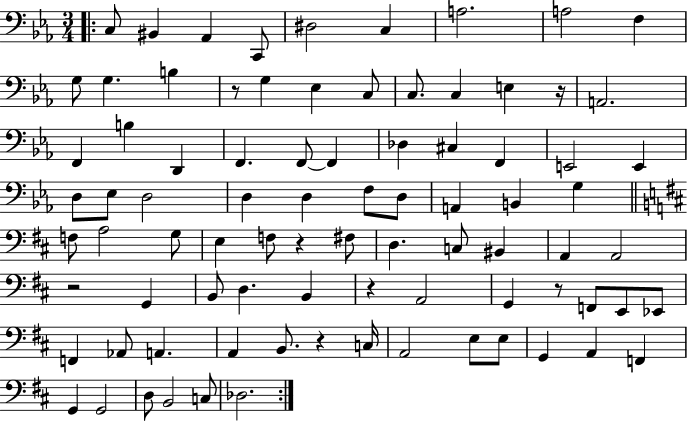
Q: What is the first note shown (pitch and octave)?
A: C3